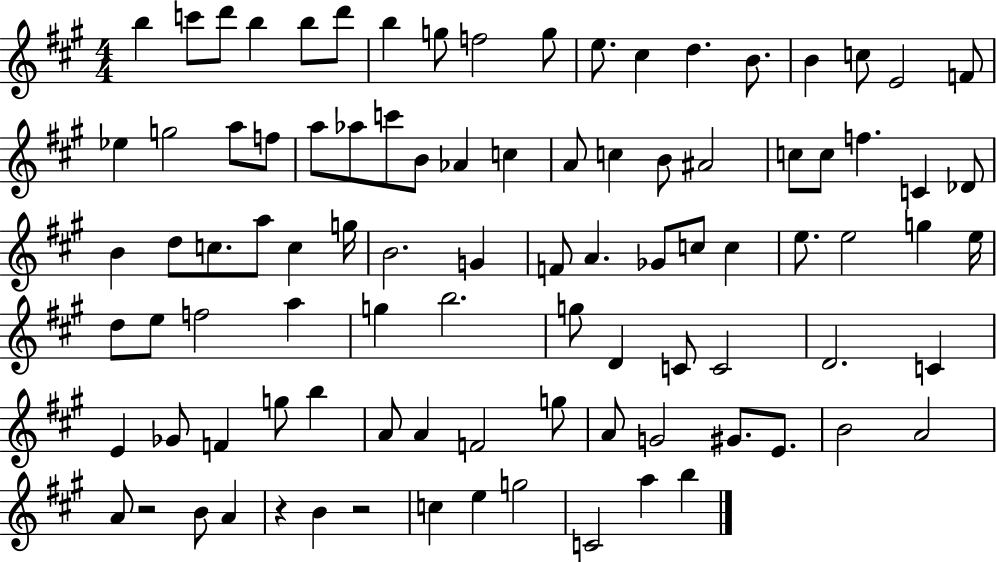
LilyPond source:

{
  \clef treble
  \numericTimeSignature
  \time 4/4
  \key a \major
  b''4 c'''8 d'''8 b''4 b''8 d'''8 | b''4 g''8 f''2 g''8 | e''8. cis''4 d''4. b'8. | b'4 c''8 e'2 f'8 | \break ees''4 g''2 a''8 f''8 | a''8 aes''8 c'''8 b'8 aes'4 c''4 | a'8 c''4 b'8 ais'2 | c''8 c''8 f''4. c'4 des'8 | \break b'4 d''8 c''8. a''8 c''4 g''16 | b'2. g'4 | f'8 a'4. ges'8 c''8 c''4 | e''8. e''2 g''4 e''16 | \break d''8 e''8 f''2 a''4 | g''4 b''2. | g''8 d'4 c'8 c'2 | d'2. c'4 | \break e'4 ges'8 f'4 g''8 b''4 | a'8 a'4 f'2 g''8 | a'8 g'2 gis'8. e'8. | b'2 a'2 | \break a'8 r2 b'8 a'4 | r4 b'4 r2 | c''4 e''4 g''2 | c'2 a''4 b''4 | \break \bar "|."
}